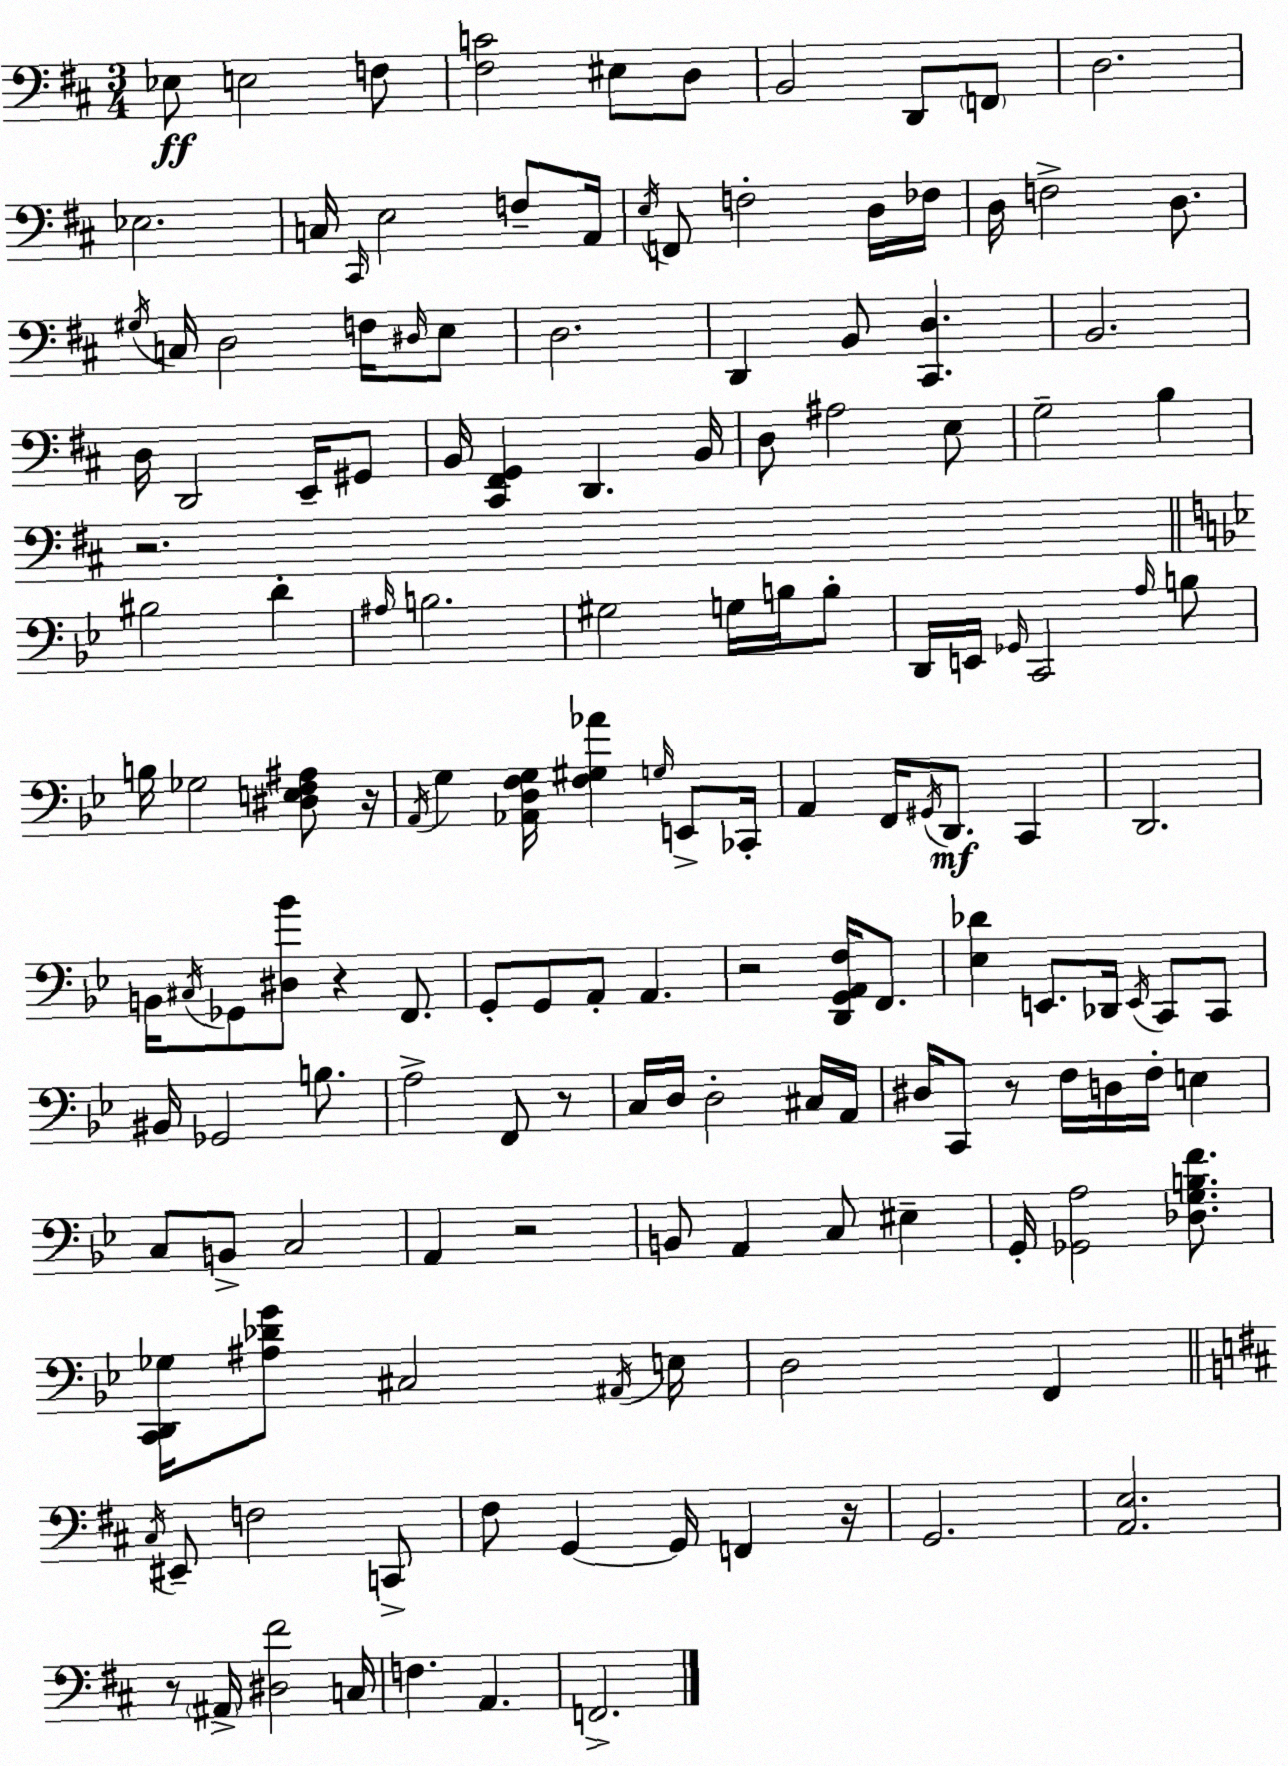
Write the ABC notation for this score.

X:1
T:
M:3/4
L:1/8
K:D clef=bass
!ff!_E, =E,4 =F, | [F,=C]4 ^E, D, | B,,4 D,, =F,, | D,6 |
_E,6 | =C,/2 {^C,,/2} E,4 !tenuto!=F, A,,/2 | {/E,/2} =F,, .=F,4 D,/2 _F,/2 | D,/2 !accent!=F,4 D,3/2 |
{/^G,/2} =C,/2 D,4 =F,/2 {^D,/2} E, | D,6 | D,,2 B,, [C,,D,]3 | B,,6 |
D,/2 D,,4 !tenuto!E,,/2 ^G,, | B,,/2 [C,,F,,G,,]2 D,,3 B,,/2 | D, ^A,4 E, | !tenuto!G,4 B,2 |
z6 ||
K:Gm clef=bass
^B,4 .D2 | {^A,/2} =B,6 | ^G,4 =G,/2 =B,/2 .=B, | D,,/2 =E,,/2 {_G,,/2} C,,4 {A,/2} =B, |
=B,/2 _G,4 [^D,=E,F,^A,] z/2 | {/A,,/2} G,2 [_A,,D,F,G,]/2 [F,^G,_A]2 {=G,/2} !accent!=E,, ._C,,/2 | A,,2 F,,/2 {/^G,,/2} !mf!D,,3/2 C,,2 | D,,6 |
=B,,/2 {/^C,/2} _G,, [^D,_B] z2 F,,3/2 | .G,, G,, .A,, A,,3 | z4 [D,,G,,A,,F,]/2 F,,3/2 | [E,_D]2 =E,,3/2 _D,,/2 {/=E,,/2} C,, C,, |
^B,,/2 _G,,4 =B,3/2 | !accent!A,4 F,, z | C,/2 D,/2 .D,4 ^C,/2 A,,/2 | ^D,/2 C,, z F,/2 =D,/2 .F,/2 =E,2 |
C, !accent!=B,, C,4 | A,,2 z4 | =B,, A,,2 C, !tenuto!^E,2 | .G,,/2 [_G,,A,]4 [_D,=G,=B,F]3/2 |
[C,,D,,_G,]/2 [^A,_D=G] ^C,4 {/^A,,/2} =E,/2 | D,4 F,,2 ||
K:D clef=bass
{/C,/2} !tenuto!^E,, =F,4 !accent!=C,, | F, G,,2- G,,/2 =F,,2 z/2 | G,,6 | [A,,E,]6 |
z !accent!^A,,/2 [^D,F]4 =C,/2 | =F,3 A,,3 | !accent!=F,,6 |]